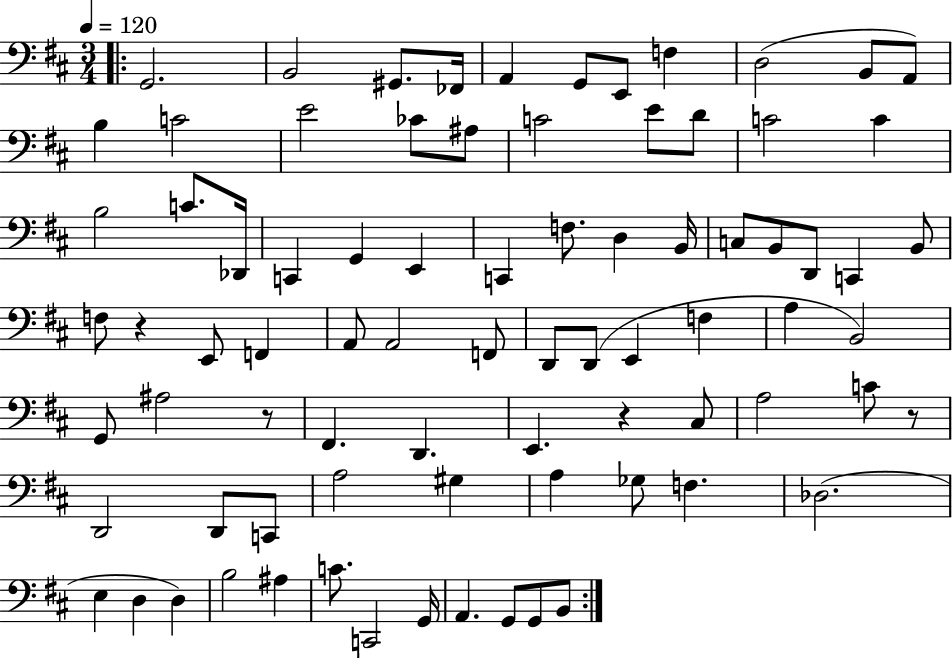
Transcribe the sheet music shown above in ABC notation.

X:1
T:
M:3/4
L:1/8
Q:1/4=120
K:D clef=bass
|: G,,6 | B,,4 ^G,,3/2 _F,,/2 | A,,2 G,, E,, =F,2 | (D,4 B,, A,,) |
B,2 =C4 | E4 _C ^A, | =C4 E D | =C4 =C2 |
B,4 =C3/2 _D,,/2 | =C,,2 G,,2 E,,2 | =C,,2 =F,3/2 D,2 B,,/2 | =C, B,, D,, =C,,2 B,, |
=F, z2 E,, =F,,2 | A,, A,,4 =F,, | D,, (D,, E,,2 =F,2 | A,2 B,,4) |
G,, ^A,4 z | F,,3 D,,3 | E,,3 z2 C, | A,4 =C z |
D,,4 D,, =C,, | A,4 ^G,2 | A,2 _G, =F,3 | (_D,6 |
E,2 D,2 D,2) | B,4 ^A,2 | =C3/2 =C,,4 G,,/2 | A,,3 G,, G,, B,, :|